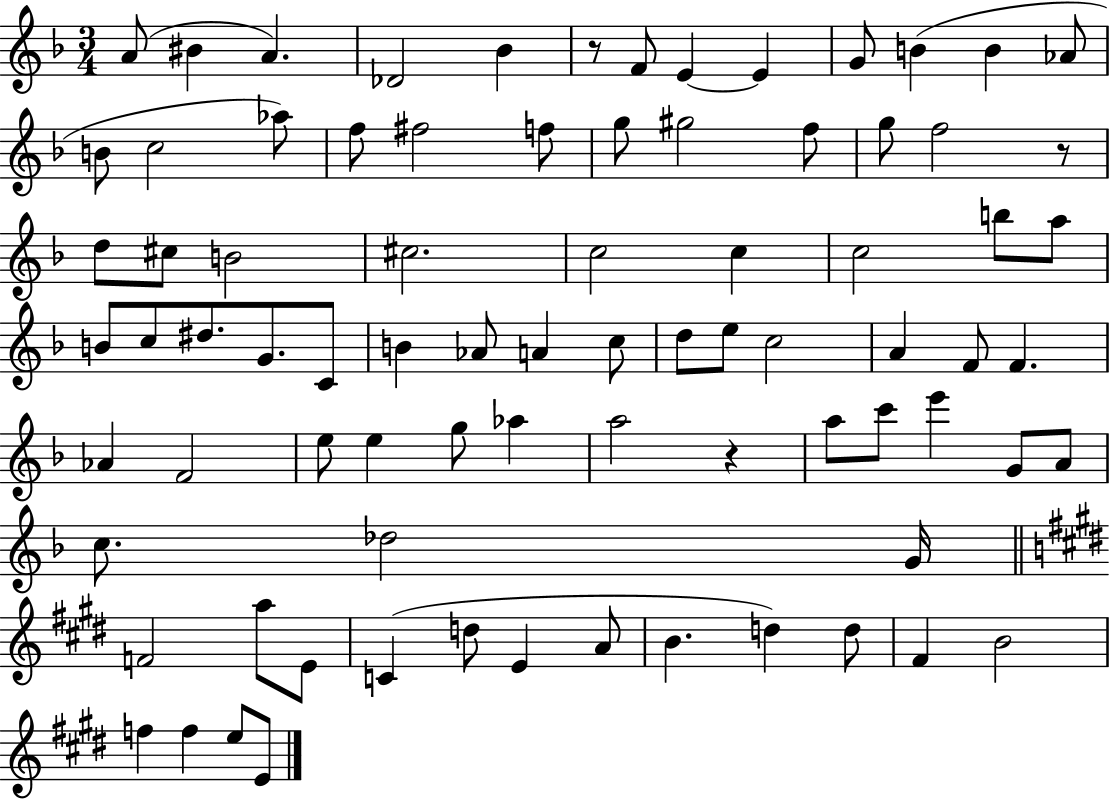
X:1
T:
M:3/4
L:1/8
K:F
(A ^B2 A3) | _D4 B2 | z F E2- E2 | G (=B2 =B2 _A |
=B c4 _a) | f ^f4 =f | g ^g4 f | g f4 z |
d ^c =B4 | ^c6 | c4 c2 | c4 =b a |
=B c ^d3/2 G3/2 C | =B2 _A =A2 c | d e c4 | A2 F F3 |
_A2 F4 | e e2 g _a2 | a4 z2 | a c' e'2 G A |
c3/2 _d4 G/2 ||
K:E
=F4 a E | (=C2 =d E2 A | B3 =d2) =d | F2 B4 |
=f2 =f2 e E |]